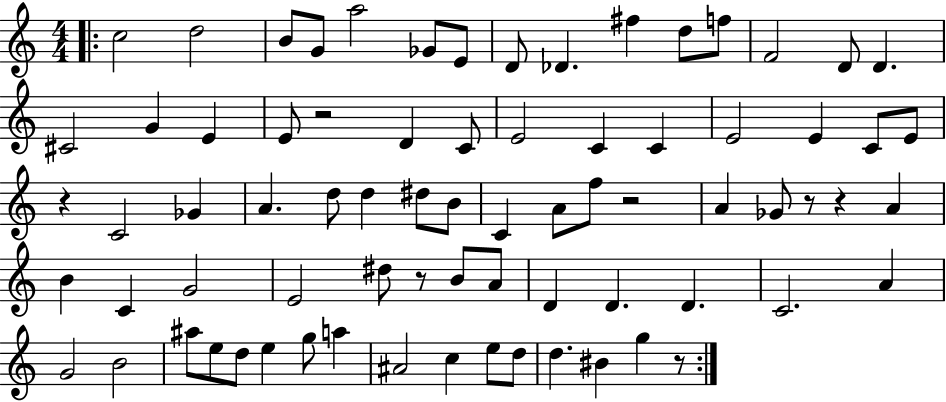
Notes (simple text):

C5/h D5/h B4/e G4/e A5/h Gb4/e E4/e D4/e Db4/q. F#5/q D5/e F5/e F4/h D4/e D4/q. C#4/h G4/q E4/q E4/e R/h D4/q C4/e E4/h C4/q C4/q E4/h E4/q C4/e E4/e R/q C4/h Gb4/q A4/q. D5/e D5/q D#5/e B4/e C4/q A4/e F5/e R/h A4/q Gb4/e R/e R/q A4/q B4/q C4/q G4/h E4/h D#5/e R/e B4/e A4/e D4/q D4/q. D4/q. C4/h. A4/q G4/h B4/h A#5/e E5/e D5/e E5/q G5/e A5/q A#4/h C5/q E5/e D5/e D5/q. B#4/q G5/q R/e